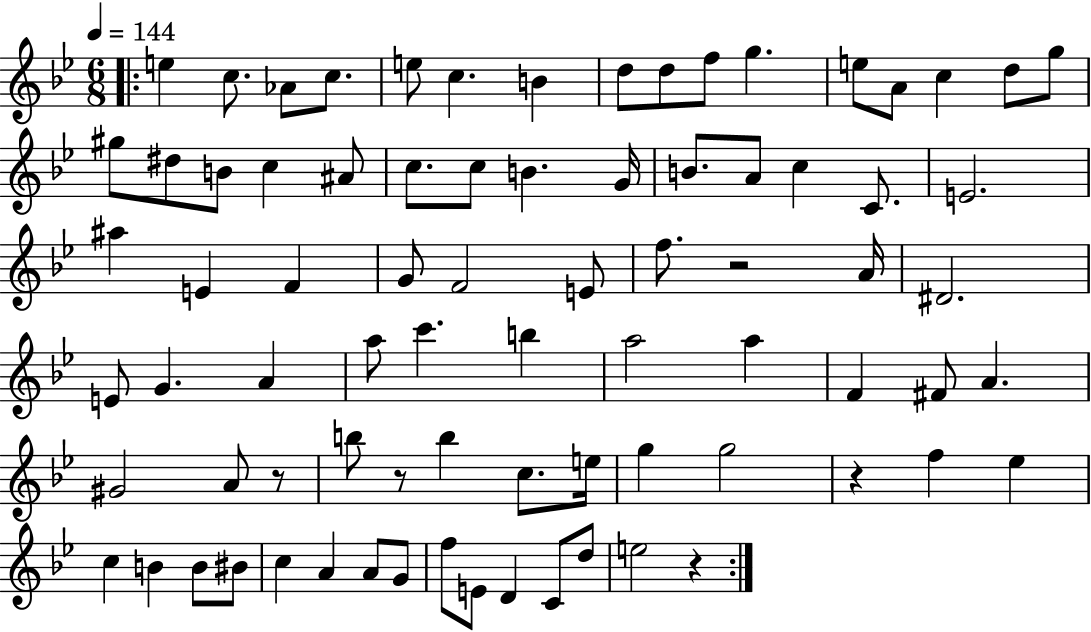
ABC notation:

X:1
T:
M:6/8
L:1/8
Q:1/4=144
K:Bb
|: =e2 c3/2 _A c3/2 | =e c3 =B2 | d d f g3 | =e A c2 d g |
^g ^d =B c2 ^A | c3/2 c =B3 G/2 | =B3/2 A c2 C3/2 | =E6 |
^a2 =E2 F2 | G F4 =E | f3/2 z4 A/2 | ^D6 |
=E G3 A2 | a c'3 =b2 | a4 a2 | F2 ^F A3 |
^G4 A z | =b z =b2 c3/2 =e/2 | g2 g4 | z2 f2 e2 |
c2 =B2 =B ^B | c2 A2 A G | f =E D2 C d | =e4 z2 :|